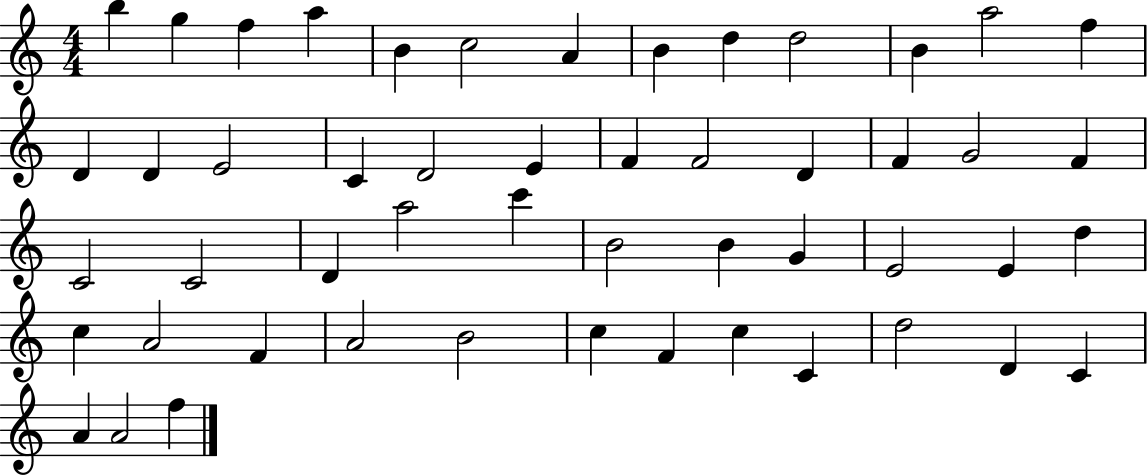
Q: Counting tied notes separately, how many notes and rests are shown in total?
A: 51